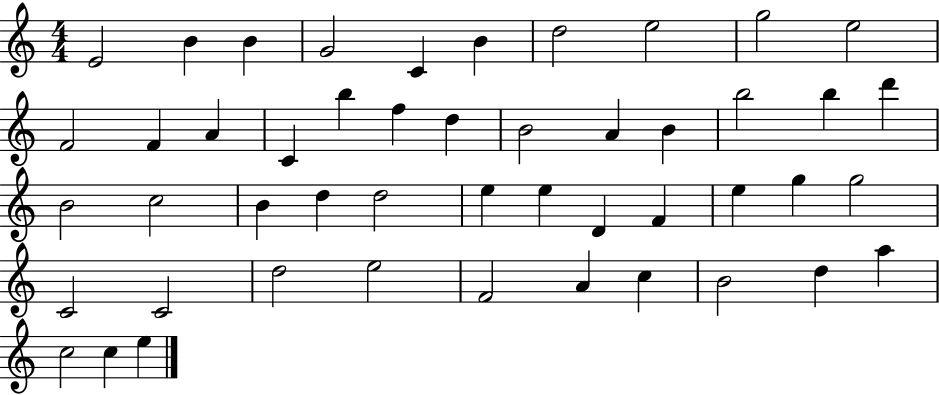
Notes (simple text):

E4/h B4/q B4/q G4/h C4/q B4/q D5/h E5/h G5/h E5/h F4/h F4/q A4/q C4/q B5/q F5/q D5/q B4/h A4/q B4/q B5/h B5/q D6/q B4/h C5/h B4/q D5/q D5/h E5/q E5/q D4/q F4/q E5/q G5/q G5/h C4/h C4/h D5/h E5/h F4/h A4/q C5/q B4/h D5/q A5/q C5/h C5/q E5/q